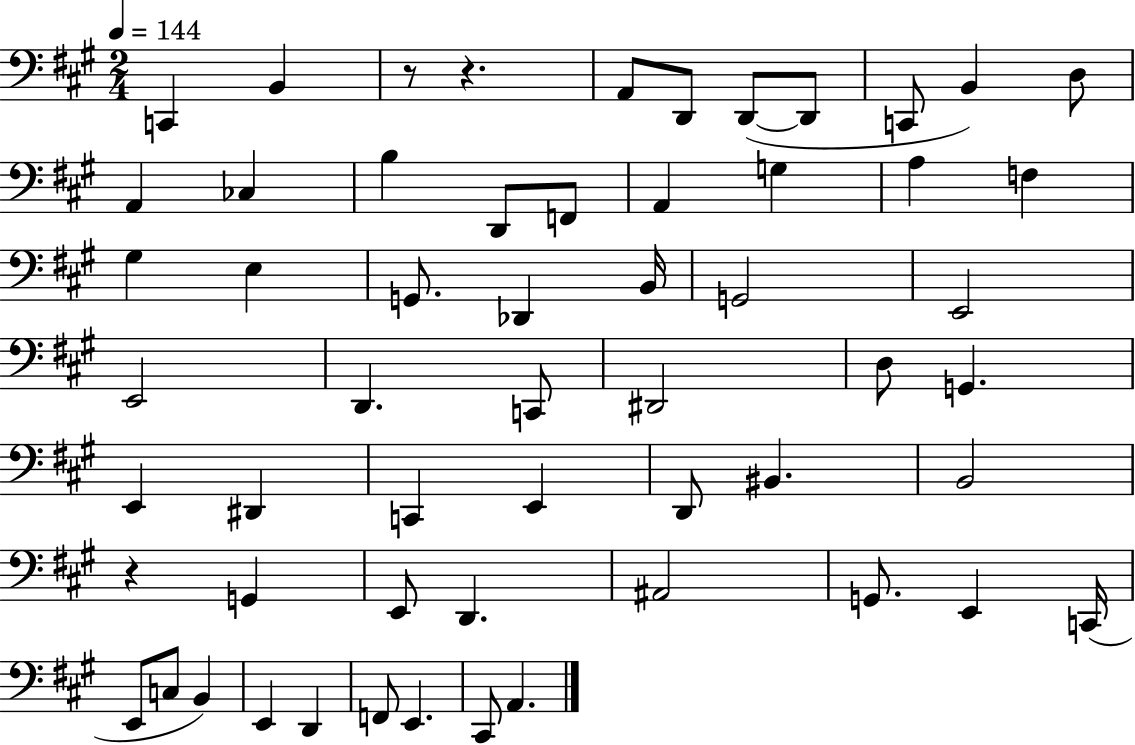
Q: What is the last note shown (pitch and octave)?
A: A2